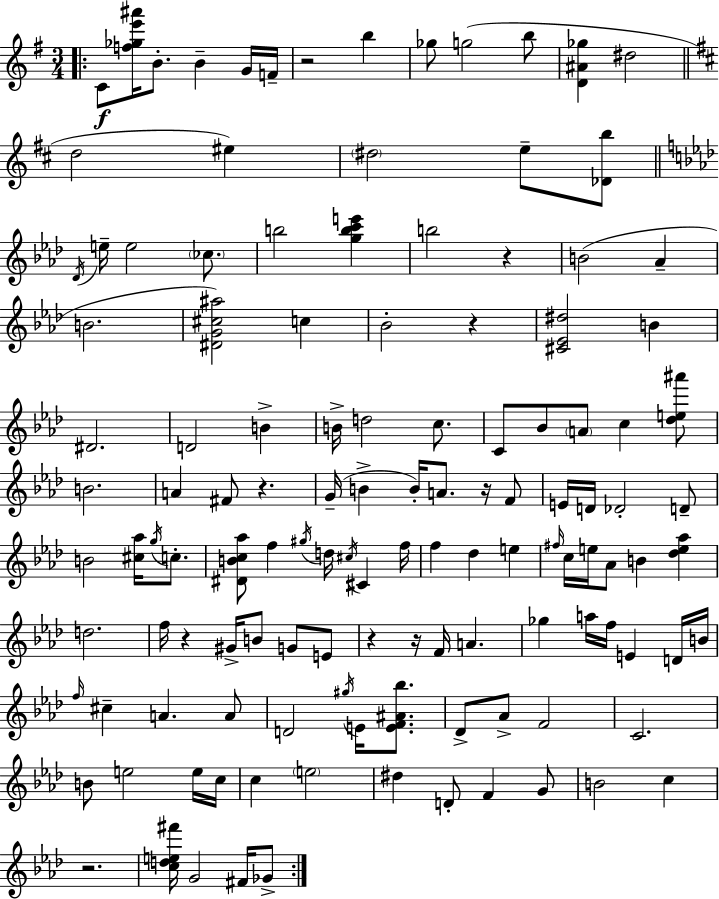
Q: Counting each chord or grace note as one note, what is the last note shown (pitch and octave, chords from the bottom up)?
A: Gb4